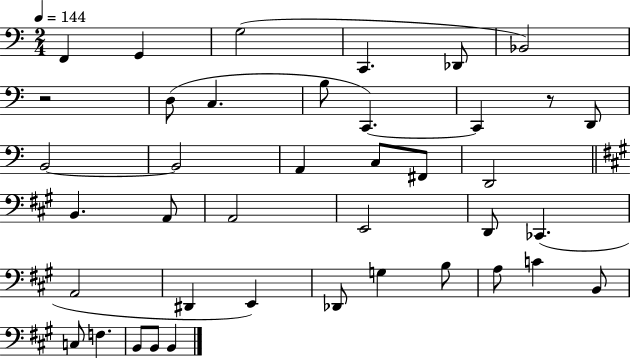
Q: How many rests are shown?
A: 2